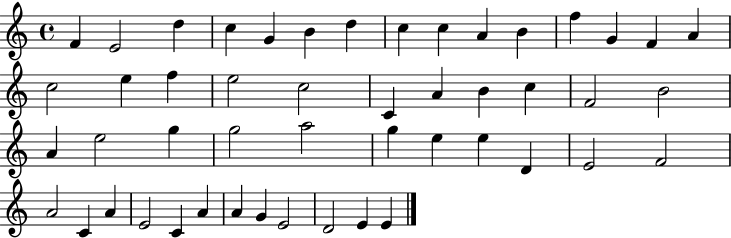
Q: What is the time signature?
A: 4/4